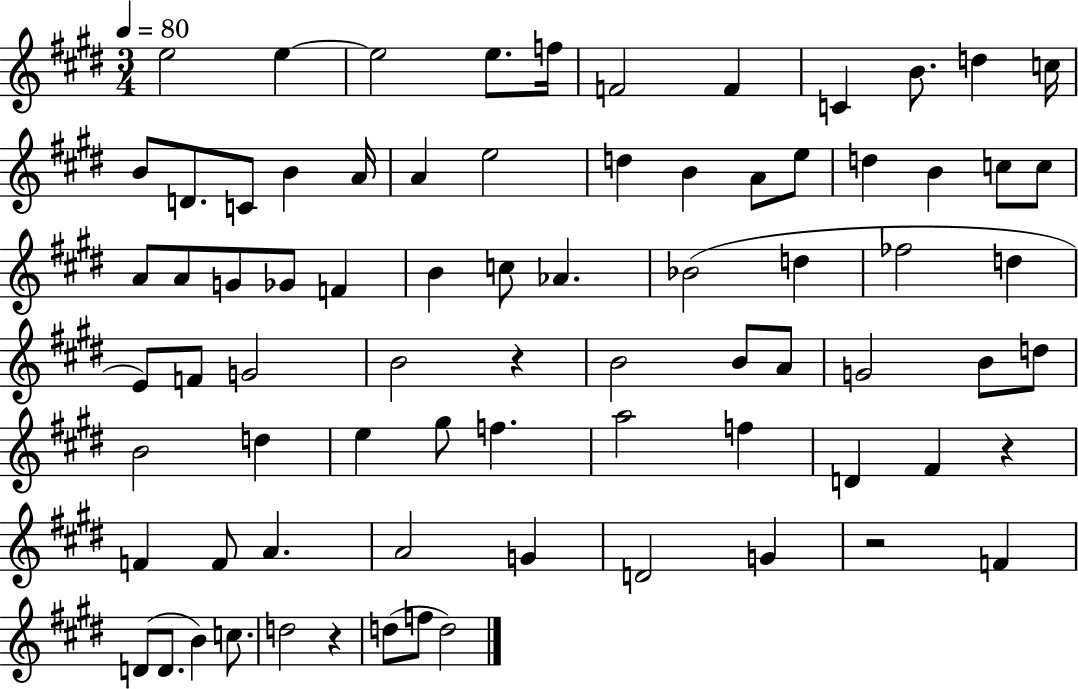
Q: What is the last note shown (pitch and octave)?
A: D5